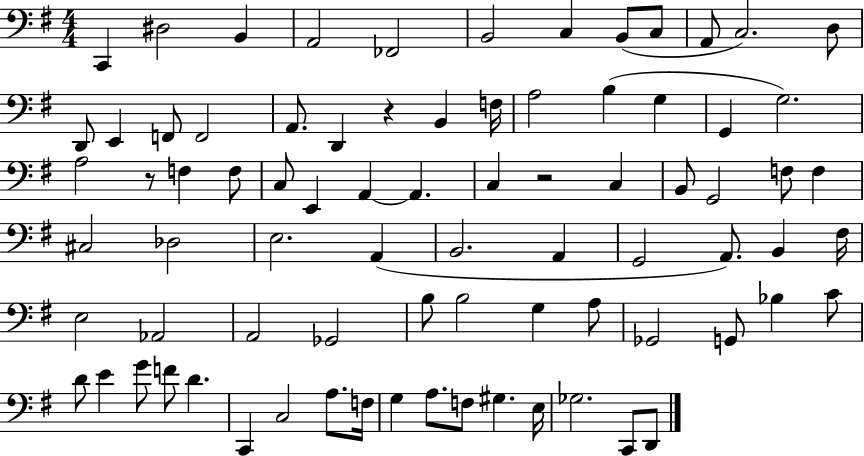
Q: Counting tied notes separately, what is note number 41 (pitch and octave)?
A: E3